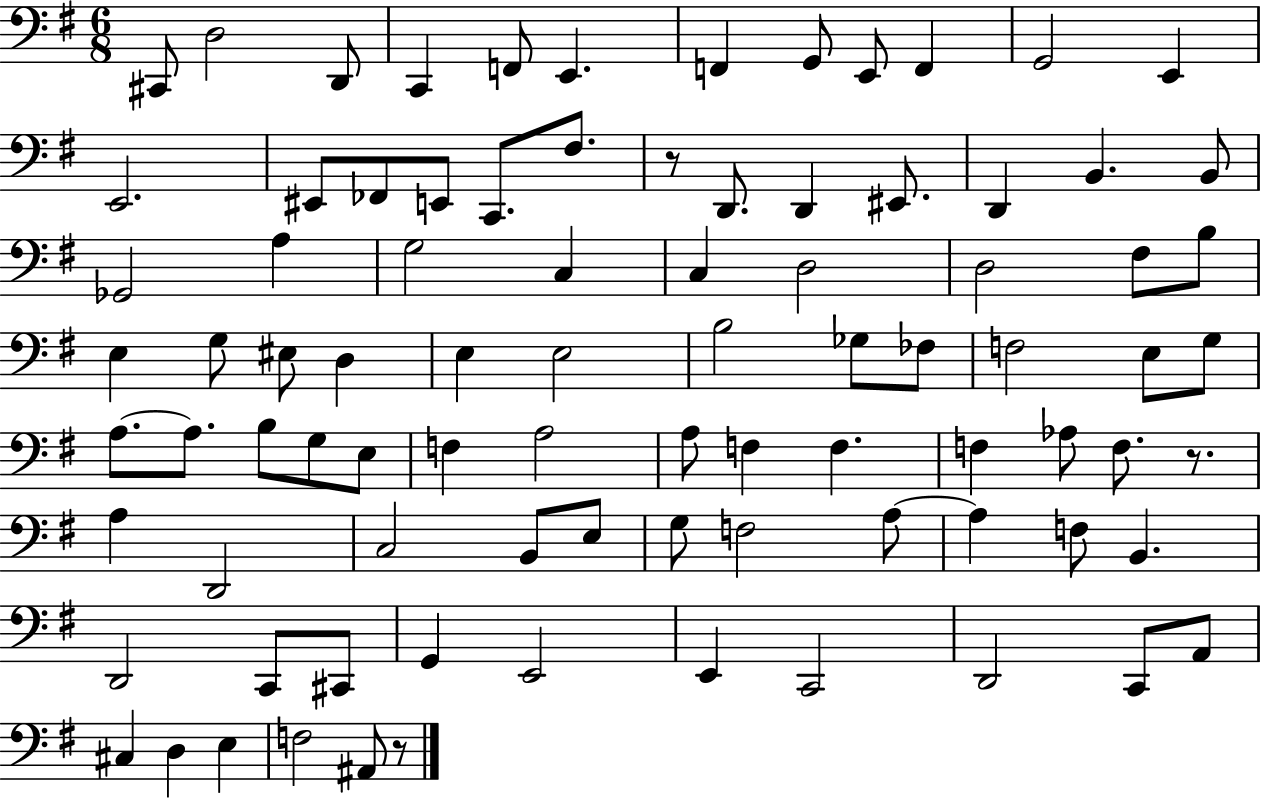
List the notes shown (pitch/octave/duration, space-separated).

C#2/e D3/h D2/e C2/q F2/e E2/q. F2/q G2/e E2/e F2/q G2/h E2/q E2/h. E#2/e Fb2/e E2/e C2/e. F#3/e. R/e D2/e. D2/q E#2/e. D2/q B2/q. B2/e Gb2/h A3/q G3/h C3/q C3/q D3/h D3/h F#3/e B3/e E3/q G3/e E#3/e D3/q E3/q E3/h B3/h Gb3/e Fb3/e F3/h E3/e G3/e A3/e. A3/e. B3/e G3/e E3/e F3/q A3/h A3/e F3/q F3/q. F3/q Ab3/e F3/e. R/e. A3/q D2/h C3/h B2/e E3/e G3/e F3/h A3/e A3/q F3/e B2/q. D2/h C2/e C#2/e G2/q E2/h E2/q C2/h D2/h C2/e A2/e C#3/q D3/q E3/q F3/h A#2/e R/e